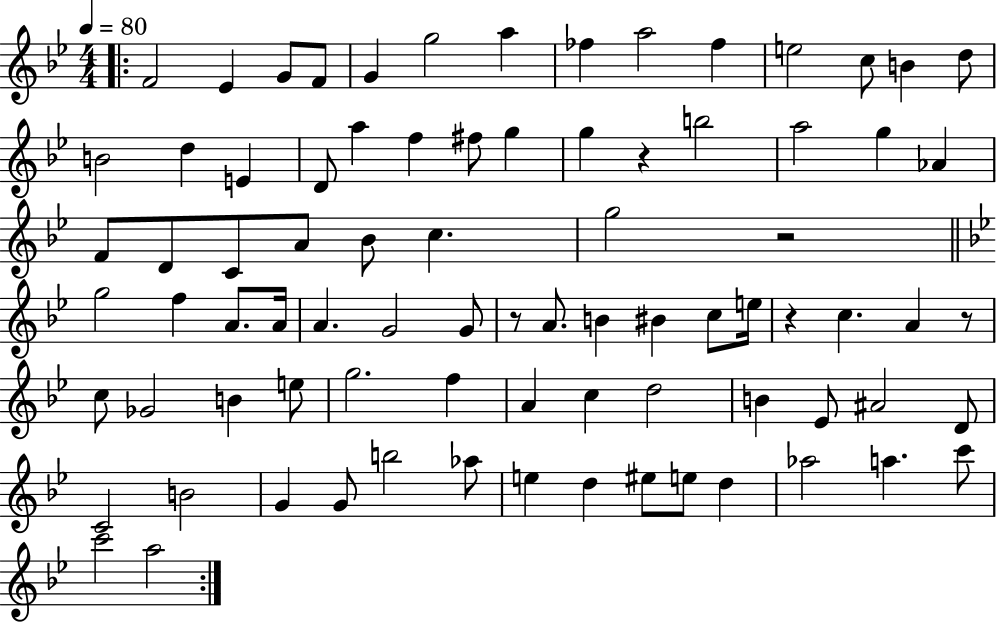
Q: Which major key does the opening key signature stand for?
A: Bb major